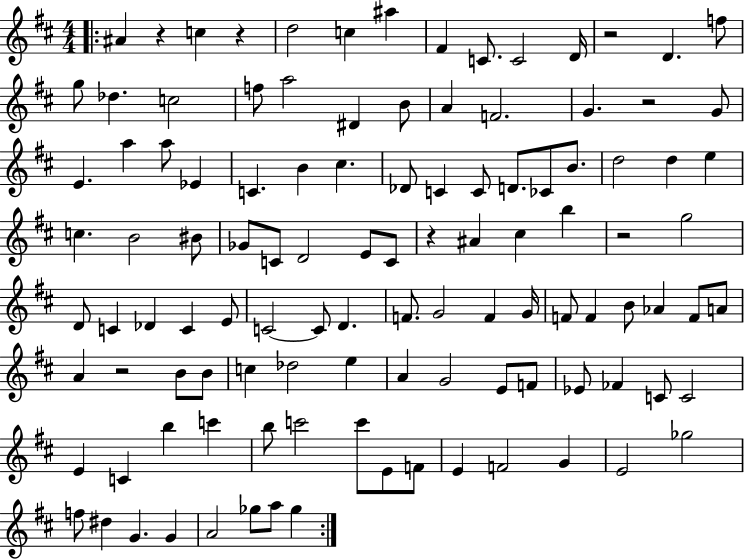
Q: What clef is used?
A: treble